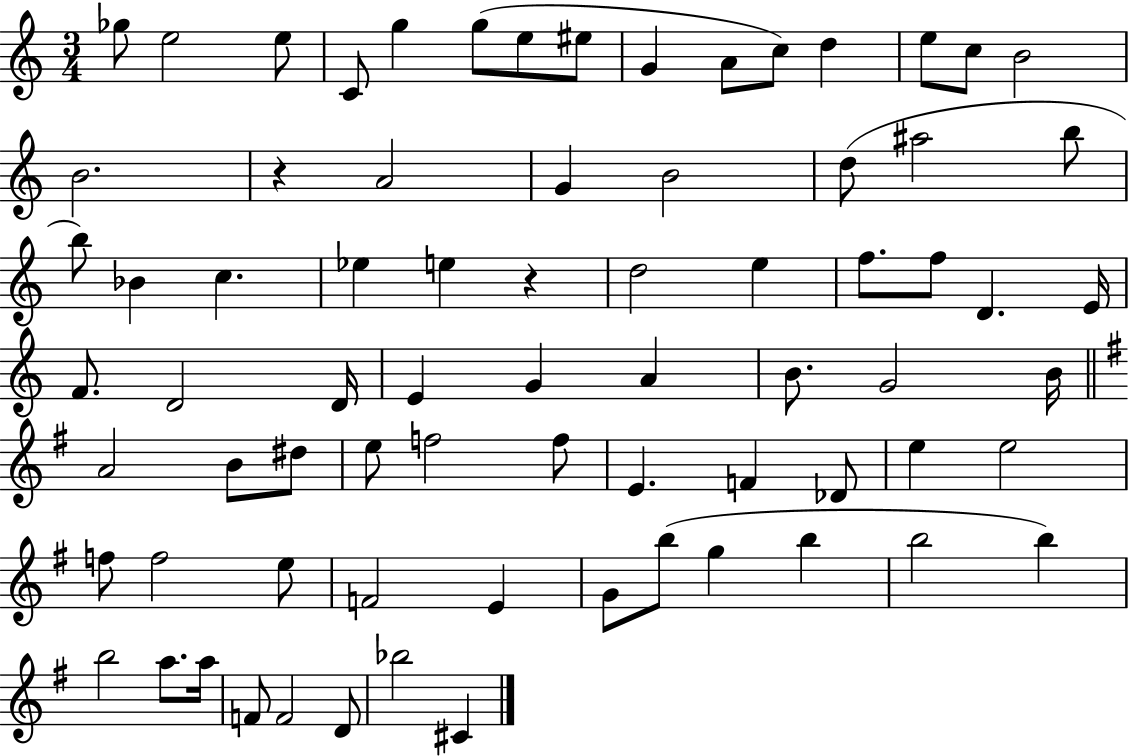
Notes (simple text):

Gb5/e E5/h E5/e C4/e G5/q G5/e E5/e E#5/e G4/q A4/e C5/e D5/q E5/e C5/e B4/h B4/h. R/q A4/h G4/q B4/h D5/e A#5/h B5/e B5/e Bb4/q C5/q. Eb5/q E5/q R/q D5/h E5/q F5/e. F5/e D4/q. E4/s F4/e. D4/h D4/s E4/q G4/q A4/q B4/e. G4/h B4/s A4/h B4/e D#5/e E5/e F5/h F5/e E4/q. F4/q Db4/e E5/q E5/h F5/e F5/h E5/e F4/h E4/q G4/e B5/e G5/q B5/q B5/h B5/q B5/h A5/e. A5/s F4/e F4/h D4/e Bb5/h C#4/q